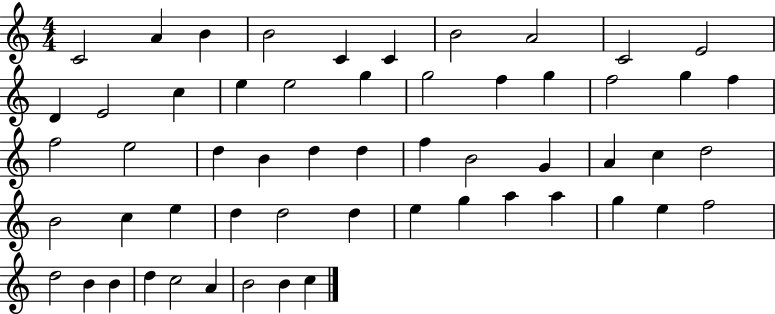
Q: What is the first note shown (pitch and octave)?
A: C4